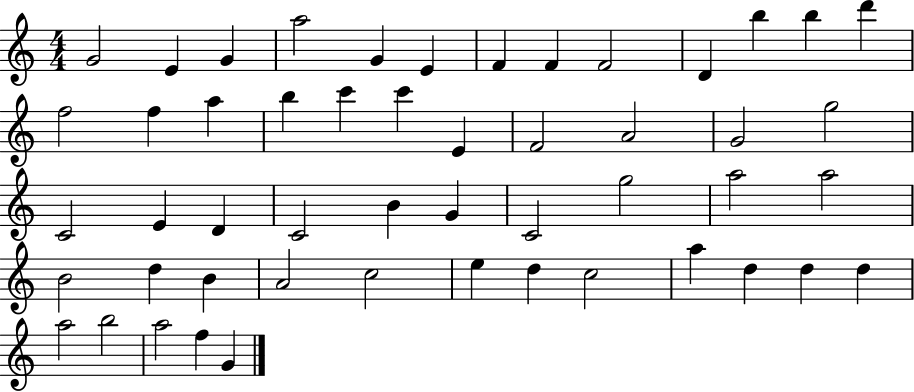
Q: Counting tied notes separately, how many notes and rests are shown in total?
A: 51